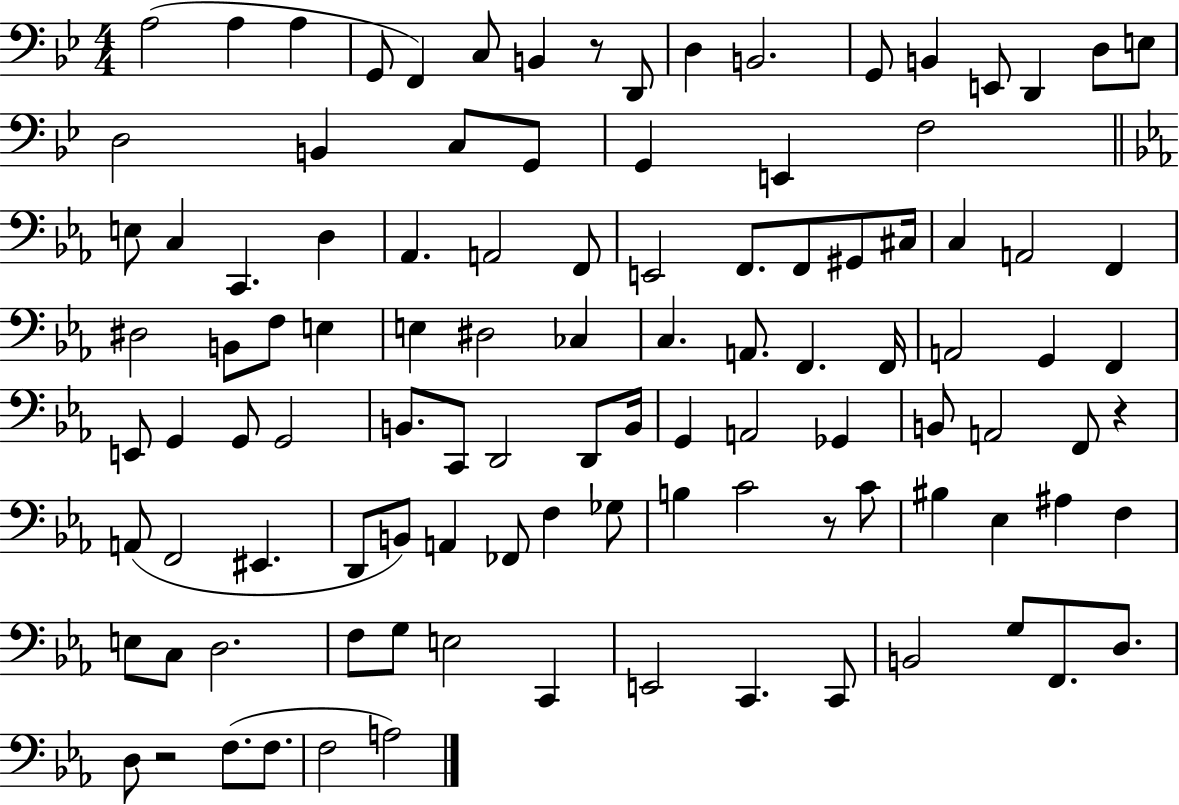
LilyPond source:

{
  \clef bass
  \numericTimeSignature
  \time 4/4
  \key bes \major
  a2( a4 a4 | g,8 f,4) c8 b,4 r8 d,8 | d4 b,2. | g,8 b,4 e,8 d,4 d8 e8 | \break d2 b,4 c8 g,8 | g,4 e,4 f2 | \bar "||" \break \key ees \major e8 c4 c,4. d4 | aes,4. a,2 f,8 | e,2 f,8. f,8 gis,8 cis16 | c4 a,2 f,4 | \break dis2 b,8 f8 e4 | e4 dis2 ces4 | c4. a,8. f,4. f,16 | a,2 g,4 f,4 | \break e,8 g,4 g,8 g,2 | b,8. c,8 d,2 d,8 b,16 | g,4 a,2 ges,4 | b,8 a,2 f,8 r4 | \break a,8( f,2 eis,4. | d,8 b,8) a,4 fes,8 f4 ges8 | b4 c'2 r8 c'8 | bis4 ees4 ais4 f4 | \break e8 c8 d2. | f8 g8 e2 c,4 | e,2 c,4. c,8 | b,2 g8 f,8. d8. | \break d8 r2 f8.( f8. | f2 a2) | \bar "|."
}